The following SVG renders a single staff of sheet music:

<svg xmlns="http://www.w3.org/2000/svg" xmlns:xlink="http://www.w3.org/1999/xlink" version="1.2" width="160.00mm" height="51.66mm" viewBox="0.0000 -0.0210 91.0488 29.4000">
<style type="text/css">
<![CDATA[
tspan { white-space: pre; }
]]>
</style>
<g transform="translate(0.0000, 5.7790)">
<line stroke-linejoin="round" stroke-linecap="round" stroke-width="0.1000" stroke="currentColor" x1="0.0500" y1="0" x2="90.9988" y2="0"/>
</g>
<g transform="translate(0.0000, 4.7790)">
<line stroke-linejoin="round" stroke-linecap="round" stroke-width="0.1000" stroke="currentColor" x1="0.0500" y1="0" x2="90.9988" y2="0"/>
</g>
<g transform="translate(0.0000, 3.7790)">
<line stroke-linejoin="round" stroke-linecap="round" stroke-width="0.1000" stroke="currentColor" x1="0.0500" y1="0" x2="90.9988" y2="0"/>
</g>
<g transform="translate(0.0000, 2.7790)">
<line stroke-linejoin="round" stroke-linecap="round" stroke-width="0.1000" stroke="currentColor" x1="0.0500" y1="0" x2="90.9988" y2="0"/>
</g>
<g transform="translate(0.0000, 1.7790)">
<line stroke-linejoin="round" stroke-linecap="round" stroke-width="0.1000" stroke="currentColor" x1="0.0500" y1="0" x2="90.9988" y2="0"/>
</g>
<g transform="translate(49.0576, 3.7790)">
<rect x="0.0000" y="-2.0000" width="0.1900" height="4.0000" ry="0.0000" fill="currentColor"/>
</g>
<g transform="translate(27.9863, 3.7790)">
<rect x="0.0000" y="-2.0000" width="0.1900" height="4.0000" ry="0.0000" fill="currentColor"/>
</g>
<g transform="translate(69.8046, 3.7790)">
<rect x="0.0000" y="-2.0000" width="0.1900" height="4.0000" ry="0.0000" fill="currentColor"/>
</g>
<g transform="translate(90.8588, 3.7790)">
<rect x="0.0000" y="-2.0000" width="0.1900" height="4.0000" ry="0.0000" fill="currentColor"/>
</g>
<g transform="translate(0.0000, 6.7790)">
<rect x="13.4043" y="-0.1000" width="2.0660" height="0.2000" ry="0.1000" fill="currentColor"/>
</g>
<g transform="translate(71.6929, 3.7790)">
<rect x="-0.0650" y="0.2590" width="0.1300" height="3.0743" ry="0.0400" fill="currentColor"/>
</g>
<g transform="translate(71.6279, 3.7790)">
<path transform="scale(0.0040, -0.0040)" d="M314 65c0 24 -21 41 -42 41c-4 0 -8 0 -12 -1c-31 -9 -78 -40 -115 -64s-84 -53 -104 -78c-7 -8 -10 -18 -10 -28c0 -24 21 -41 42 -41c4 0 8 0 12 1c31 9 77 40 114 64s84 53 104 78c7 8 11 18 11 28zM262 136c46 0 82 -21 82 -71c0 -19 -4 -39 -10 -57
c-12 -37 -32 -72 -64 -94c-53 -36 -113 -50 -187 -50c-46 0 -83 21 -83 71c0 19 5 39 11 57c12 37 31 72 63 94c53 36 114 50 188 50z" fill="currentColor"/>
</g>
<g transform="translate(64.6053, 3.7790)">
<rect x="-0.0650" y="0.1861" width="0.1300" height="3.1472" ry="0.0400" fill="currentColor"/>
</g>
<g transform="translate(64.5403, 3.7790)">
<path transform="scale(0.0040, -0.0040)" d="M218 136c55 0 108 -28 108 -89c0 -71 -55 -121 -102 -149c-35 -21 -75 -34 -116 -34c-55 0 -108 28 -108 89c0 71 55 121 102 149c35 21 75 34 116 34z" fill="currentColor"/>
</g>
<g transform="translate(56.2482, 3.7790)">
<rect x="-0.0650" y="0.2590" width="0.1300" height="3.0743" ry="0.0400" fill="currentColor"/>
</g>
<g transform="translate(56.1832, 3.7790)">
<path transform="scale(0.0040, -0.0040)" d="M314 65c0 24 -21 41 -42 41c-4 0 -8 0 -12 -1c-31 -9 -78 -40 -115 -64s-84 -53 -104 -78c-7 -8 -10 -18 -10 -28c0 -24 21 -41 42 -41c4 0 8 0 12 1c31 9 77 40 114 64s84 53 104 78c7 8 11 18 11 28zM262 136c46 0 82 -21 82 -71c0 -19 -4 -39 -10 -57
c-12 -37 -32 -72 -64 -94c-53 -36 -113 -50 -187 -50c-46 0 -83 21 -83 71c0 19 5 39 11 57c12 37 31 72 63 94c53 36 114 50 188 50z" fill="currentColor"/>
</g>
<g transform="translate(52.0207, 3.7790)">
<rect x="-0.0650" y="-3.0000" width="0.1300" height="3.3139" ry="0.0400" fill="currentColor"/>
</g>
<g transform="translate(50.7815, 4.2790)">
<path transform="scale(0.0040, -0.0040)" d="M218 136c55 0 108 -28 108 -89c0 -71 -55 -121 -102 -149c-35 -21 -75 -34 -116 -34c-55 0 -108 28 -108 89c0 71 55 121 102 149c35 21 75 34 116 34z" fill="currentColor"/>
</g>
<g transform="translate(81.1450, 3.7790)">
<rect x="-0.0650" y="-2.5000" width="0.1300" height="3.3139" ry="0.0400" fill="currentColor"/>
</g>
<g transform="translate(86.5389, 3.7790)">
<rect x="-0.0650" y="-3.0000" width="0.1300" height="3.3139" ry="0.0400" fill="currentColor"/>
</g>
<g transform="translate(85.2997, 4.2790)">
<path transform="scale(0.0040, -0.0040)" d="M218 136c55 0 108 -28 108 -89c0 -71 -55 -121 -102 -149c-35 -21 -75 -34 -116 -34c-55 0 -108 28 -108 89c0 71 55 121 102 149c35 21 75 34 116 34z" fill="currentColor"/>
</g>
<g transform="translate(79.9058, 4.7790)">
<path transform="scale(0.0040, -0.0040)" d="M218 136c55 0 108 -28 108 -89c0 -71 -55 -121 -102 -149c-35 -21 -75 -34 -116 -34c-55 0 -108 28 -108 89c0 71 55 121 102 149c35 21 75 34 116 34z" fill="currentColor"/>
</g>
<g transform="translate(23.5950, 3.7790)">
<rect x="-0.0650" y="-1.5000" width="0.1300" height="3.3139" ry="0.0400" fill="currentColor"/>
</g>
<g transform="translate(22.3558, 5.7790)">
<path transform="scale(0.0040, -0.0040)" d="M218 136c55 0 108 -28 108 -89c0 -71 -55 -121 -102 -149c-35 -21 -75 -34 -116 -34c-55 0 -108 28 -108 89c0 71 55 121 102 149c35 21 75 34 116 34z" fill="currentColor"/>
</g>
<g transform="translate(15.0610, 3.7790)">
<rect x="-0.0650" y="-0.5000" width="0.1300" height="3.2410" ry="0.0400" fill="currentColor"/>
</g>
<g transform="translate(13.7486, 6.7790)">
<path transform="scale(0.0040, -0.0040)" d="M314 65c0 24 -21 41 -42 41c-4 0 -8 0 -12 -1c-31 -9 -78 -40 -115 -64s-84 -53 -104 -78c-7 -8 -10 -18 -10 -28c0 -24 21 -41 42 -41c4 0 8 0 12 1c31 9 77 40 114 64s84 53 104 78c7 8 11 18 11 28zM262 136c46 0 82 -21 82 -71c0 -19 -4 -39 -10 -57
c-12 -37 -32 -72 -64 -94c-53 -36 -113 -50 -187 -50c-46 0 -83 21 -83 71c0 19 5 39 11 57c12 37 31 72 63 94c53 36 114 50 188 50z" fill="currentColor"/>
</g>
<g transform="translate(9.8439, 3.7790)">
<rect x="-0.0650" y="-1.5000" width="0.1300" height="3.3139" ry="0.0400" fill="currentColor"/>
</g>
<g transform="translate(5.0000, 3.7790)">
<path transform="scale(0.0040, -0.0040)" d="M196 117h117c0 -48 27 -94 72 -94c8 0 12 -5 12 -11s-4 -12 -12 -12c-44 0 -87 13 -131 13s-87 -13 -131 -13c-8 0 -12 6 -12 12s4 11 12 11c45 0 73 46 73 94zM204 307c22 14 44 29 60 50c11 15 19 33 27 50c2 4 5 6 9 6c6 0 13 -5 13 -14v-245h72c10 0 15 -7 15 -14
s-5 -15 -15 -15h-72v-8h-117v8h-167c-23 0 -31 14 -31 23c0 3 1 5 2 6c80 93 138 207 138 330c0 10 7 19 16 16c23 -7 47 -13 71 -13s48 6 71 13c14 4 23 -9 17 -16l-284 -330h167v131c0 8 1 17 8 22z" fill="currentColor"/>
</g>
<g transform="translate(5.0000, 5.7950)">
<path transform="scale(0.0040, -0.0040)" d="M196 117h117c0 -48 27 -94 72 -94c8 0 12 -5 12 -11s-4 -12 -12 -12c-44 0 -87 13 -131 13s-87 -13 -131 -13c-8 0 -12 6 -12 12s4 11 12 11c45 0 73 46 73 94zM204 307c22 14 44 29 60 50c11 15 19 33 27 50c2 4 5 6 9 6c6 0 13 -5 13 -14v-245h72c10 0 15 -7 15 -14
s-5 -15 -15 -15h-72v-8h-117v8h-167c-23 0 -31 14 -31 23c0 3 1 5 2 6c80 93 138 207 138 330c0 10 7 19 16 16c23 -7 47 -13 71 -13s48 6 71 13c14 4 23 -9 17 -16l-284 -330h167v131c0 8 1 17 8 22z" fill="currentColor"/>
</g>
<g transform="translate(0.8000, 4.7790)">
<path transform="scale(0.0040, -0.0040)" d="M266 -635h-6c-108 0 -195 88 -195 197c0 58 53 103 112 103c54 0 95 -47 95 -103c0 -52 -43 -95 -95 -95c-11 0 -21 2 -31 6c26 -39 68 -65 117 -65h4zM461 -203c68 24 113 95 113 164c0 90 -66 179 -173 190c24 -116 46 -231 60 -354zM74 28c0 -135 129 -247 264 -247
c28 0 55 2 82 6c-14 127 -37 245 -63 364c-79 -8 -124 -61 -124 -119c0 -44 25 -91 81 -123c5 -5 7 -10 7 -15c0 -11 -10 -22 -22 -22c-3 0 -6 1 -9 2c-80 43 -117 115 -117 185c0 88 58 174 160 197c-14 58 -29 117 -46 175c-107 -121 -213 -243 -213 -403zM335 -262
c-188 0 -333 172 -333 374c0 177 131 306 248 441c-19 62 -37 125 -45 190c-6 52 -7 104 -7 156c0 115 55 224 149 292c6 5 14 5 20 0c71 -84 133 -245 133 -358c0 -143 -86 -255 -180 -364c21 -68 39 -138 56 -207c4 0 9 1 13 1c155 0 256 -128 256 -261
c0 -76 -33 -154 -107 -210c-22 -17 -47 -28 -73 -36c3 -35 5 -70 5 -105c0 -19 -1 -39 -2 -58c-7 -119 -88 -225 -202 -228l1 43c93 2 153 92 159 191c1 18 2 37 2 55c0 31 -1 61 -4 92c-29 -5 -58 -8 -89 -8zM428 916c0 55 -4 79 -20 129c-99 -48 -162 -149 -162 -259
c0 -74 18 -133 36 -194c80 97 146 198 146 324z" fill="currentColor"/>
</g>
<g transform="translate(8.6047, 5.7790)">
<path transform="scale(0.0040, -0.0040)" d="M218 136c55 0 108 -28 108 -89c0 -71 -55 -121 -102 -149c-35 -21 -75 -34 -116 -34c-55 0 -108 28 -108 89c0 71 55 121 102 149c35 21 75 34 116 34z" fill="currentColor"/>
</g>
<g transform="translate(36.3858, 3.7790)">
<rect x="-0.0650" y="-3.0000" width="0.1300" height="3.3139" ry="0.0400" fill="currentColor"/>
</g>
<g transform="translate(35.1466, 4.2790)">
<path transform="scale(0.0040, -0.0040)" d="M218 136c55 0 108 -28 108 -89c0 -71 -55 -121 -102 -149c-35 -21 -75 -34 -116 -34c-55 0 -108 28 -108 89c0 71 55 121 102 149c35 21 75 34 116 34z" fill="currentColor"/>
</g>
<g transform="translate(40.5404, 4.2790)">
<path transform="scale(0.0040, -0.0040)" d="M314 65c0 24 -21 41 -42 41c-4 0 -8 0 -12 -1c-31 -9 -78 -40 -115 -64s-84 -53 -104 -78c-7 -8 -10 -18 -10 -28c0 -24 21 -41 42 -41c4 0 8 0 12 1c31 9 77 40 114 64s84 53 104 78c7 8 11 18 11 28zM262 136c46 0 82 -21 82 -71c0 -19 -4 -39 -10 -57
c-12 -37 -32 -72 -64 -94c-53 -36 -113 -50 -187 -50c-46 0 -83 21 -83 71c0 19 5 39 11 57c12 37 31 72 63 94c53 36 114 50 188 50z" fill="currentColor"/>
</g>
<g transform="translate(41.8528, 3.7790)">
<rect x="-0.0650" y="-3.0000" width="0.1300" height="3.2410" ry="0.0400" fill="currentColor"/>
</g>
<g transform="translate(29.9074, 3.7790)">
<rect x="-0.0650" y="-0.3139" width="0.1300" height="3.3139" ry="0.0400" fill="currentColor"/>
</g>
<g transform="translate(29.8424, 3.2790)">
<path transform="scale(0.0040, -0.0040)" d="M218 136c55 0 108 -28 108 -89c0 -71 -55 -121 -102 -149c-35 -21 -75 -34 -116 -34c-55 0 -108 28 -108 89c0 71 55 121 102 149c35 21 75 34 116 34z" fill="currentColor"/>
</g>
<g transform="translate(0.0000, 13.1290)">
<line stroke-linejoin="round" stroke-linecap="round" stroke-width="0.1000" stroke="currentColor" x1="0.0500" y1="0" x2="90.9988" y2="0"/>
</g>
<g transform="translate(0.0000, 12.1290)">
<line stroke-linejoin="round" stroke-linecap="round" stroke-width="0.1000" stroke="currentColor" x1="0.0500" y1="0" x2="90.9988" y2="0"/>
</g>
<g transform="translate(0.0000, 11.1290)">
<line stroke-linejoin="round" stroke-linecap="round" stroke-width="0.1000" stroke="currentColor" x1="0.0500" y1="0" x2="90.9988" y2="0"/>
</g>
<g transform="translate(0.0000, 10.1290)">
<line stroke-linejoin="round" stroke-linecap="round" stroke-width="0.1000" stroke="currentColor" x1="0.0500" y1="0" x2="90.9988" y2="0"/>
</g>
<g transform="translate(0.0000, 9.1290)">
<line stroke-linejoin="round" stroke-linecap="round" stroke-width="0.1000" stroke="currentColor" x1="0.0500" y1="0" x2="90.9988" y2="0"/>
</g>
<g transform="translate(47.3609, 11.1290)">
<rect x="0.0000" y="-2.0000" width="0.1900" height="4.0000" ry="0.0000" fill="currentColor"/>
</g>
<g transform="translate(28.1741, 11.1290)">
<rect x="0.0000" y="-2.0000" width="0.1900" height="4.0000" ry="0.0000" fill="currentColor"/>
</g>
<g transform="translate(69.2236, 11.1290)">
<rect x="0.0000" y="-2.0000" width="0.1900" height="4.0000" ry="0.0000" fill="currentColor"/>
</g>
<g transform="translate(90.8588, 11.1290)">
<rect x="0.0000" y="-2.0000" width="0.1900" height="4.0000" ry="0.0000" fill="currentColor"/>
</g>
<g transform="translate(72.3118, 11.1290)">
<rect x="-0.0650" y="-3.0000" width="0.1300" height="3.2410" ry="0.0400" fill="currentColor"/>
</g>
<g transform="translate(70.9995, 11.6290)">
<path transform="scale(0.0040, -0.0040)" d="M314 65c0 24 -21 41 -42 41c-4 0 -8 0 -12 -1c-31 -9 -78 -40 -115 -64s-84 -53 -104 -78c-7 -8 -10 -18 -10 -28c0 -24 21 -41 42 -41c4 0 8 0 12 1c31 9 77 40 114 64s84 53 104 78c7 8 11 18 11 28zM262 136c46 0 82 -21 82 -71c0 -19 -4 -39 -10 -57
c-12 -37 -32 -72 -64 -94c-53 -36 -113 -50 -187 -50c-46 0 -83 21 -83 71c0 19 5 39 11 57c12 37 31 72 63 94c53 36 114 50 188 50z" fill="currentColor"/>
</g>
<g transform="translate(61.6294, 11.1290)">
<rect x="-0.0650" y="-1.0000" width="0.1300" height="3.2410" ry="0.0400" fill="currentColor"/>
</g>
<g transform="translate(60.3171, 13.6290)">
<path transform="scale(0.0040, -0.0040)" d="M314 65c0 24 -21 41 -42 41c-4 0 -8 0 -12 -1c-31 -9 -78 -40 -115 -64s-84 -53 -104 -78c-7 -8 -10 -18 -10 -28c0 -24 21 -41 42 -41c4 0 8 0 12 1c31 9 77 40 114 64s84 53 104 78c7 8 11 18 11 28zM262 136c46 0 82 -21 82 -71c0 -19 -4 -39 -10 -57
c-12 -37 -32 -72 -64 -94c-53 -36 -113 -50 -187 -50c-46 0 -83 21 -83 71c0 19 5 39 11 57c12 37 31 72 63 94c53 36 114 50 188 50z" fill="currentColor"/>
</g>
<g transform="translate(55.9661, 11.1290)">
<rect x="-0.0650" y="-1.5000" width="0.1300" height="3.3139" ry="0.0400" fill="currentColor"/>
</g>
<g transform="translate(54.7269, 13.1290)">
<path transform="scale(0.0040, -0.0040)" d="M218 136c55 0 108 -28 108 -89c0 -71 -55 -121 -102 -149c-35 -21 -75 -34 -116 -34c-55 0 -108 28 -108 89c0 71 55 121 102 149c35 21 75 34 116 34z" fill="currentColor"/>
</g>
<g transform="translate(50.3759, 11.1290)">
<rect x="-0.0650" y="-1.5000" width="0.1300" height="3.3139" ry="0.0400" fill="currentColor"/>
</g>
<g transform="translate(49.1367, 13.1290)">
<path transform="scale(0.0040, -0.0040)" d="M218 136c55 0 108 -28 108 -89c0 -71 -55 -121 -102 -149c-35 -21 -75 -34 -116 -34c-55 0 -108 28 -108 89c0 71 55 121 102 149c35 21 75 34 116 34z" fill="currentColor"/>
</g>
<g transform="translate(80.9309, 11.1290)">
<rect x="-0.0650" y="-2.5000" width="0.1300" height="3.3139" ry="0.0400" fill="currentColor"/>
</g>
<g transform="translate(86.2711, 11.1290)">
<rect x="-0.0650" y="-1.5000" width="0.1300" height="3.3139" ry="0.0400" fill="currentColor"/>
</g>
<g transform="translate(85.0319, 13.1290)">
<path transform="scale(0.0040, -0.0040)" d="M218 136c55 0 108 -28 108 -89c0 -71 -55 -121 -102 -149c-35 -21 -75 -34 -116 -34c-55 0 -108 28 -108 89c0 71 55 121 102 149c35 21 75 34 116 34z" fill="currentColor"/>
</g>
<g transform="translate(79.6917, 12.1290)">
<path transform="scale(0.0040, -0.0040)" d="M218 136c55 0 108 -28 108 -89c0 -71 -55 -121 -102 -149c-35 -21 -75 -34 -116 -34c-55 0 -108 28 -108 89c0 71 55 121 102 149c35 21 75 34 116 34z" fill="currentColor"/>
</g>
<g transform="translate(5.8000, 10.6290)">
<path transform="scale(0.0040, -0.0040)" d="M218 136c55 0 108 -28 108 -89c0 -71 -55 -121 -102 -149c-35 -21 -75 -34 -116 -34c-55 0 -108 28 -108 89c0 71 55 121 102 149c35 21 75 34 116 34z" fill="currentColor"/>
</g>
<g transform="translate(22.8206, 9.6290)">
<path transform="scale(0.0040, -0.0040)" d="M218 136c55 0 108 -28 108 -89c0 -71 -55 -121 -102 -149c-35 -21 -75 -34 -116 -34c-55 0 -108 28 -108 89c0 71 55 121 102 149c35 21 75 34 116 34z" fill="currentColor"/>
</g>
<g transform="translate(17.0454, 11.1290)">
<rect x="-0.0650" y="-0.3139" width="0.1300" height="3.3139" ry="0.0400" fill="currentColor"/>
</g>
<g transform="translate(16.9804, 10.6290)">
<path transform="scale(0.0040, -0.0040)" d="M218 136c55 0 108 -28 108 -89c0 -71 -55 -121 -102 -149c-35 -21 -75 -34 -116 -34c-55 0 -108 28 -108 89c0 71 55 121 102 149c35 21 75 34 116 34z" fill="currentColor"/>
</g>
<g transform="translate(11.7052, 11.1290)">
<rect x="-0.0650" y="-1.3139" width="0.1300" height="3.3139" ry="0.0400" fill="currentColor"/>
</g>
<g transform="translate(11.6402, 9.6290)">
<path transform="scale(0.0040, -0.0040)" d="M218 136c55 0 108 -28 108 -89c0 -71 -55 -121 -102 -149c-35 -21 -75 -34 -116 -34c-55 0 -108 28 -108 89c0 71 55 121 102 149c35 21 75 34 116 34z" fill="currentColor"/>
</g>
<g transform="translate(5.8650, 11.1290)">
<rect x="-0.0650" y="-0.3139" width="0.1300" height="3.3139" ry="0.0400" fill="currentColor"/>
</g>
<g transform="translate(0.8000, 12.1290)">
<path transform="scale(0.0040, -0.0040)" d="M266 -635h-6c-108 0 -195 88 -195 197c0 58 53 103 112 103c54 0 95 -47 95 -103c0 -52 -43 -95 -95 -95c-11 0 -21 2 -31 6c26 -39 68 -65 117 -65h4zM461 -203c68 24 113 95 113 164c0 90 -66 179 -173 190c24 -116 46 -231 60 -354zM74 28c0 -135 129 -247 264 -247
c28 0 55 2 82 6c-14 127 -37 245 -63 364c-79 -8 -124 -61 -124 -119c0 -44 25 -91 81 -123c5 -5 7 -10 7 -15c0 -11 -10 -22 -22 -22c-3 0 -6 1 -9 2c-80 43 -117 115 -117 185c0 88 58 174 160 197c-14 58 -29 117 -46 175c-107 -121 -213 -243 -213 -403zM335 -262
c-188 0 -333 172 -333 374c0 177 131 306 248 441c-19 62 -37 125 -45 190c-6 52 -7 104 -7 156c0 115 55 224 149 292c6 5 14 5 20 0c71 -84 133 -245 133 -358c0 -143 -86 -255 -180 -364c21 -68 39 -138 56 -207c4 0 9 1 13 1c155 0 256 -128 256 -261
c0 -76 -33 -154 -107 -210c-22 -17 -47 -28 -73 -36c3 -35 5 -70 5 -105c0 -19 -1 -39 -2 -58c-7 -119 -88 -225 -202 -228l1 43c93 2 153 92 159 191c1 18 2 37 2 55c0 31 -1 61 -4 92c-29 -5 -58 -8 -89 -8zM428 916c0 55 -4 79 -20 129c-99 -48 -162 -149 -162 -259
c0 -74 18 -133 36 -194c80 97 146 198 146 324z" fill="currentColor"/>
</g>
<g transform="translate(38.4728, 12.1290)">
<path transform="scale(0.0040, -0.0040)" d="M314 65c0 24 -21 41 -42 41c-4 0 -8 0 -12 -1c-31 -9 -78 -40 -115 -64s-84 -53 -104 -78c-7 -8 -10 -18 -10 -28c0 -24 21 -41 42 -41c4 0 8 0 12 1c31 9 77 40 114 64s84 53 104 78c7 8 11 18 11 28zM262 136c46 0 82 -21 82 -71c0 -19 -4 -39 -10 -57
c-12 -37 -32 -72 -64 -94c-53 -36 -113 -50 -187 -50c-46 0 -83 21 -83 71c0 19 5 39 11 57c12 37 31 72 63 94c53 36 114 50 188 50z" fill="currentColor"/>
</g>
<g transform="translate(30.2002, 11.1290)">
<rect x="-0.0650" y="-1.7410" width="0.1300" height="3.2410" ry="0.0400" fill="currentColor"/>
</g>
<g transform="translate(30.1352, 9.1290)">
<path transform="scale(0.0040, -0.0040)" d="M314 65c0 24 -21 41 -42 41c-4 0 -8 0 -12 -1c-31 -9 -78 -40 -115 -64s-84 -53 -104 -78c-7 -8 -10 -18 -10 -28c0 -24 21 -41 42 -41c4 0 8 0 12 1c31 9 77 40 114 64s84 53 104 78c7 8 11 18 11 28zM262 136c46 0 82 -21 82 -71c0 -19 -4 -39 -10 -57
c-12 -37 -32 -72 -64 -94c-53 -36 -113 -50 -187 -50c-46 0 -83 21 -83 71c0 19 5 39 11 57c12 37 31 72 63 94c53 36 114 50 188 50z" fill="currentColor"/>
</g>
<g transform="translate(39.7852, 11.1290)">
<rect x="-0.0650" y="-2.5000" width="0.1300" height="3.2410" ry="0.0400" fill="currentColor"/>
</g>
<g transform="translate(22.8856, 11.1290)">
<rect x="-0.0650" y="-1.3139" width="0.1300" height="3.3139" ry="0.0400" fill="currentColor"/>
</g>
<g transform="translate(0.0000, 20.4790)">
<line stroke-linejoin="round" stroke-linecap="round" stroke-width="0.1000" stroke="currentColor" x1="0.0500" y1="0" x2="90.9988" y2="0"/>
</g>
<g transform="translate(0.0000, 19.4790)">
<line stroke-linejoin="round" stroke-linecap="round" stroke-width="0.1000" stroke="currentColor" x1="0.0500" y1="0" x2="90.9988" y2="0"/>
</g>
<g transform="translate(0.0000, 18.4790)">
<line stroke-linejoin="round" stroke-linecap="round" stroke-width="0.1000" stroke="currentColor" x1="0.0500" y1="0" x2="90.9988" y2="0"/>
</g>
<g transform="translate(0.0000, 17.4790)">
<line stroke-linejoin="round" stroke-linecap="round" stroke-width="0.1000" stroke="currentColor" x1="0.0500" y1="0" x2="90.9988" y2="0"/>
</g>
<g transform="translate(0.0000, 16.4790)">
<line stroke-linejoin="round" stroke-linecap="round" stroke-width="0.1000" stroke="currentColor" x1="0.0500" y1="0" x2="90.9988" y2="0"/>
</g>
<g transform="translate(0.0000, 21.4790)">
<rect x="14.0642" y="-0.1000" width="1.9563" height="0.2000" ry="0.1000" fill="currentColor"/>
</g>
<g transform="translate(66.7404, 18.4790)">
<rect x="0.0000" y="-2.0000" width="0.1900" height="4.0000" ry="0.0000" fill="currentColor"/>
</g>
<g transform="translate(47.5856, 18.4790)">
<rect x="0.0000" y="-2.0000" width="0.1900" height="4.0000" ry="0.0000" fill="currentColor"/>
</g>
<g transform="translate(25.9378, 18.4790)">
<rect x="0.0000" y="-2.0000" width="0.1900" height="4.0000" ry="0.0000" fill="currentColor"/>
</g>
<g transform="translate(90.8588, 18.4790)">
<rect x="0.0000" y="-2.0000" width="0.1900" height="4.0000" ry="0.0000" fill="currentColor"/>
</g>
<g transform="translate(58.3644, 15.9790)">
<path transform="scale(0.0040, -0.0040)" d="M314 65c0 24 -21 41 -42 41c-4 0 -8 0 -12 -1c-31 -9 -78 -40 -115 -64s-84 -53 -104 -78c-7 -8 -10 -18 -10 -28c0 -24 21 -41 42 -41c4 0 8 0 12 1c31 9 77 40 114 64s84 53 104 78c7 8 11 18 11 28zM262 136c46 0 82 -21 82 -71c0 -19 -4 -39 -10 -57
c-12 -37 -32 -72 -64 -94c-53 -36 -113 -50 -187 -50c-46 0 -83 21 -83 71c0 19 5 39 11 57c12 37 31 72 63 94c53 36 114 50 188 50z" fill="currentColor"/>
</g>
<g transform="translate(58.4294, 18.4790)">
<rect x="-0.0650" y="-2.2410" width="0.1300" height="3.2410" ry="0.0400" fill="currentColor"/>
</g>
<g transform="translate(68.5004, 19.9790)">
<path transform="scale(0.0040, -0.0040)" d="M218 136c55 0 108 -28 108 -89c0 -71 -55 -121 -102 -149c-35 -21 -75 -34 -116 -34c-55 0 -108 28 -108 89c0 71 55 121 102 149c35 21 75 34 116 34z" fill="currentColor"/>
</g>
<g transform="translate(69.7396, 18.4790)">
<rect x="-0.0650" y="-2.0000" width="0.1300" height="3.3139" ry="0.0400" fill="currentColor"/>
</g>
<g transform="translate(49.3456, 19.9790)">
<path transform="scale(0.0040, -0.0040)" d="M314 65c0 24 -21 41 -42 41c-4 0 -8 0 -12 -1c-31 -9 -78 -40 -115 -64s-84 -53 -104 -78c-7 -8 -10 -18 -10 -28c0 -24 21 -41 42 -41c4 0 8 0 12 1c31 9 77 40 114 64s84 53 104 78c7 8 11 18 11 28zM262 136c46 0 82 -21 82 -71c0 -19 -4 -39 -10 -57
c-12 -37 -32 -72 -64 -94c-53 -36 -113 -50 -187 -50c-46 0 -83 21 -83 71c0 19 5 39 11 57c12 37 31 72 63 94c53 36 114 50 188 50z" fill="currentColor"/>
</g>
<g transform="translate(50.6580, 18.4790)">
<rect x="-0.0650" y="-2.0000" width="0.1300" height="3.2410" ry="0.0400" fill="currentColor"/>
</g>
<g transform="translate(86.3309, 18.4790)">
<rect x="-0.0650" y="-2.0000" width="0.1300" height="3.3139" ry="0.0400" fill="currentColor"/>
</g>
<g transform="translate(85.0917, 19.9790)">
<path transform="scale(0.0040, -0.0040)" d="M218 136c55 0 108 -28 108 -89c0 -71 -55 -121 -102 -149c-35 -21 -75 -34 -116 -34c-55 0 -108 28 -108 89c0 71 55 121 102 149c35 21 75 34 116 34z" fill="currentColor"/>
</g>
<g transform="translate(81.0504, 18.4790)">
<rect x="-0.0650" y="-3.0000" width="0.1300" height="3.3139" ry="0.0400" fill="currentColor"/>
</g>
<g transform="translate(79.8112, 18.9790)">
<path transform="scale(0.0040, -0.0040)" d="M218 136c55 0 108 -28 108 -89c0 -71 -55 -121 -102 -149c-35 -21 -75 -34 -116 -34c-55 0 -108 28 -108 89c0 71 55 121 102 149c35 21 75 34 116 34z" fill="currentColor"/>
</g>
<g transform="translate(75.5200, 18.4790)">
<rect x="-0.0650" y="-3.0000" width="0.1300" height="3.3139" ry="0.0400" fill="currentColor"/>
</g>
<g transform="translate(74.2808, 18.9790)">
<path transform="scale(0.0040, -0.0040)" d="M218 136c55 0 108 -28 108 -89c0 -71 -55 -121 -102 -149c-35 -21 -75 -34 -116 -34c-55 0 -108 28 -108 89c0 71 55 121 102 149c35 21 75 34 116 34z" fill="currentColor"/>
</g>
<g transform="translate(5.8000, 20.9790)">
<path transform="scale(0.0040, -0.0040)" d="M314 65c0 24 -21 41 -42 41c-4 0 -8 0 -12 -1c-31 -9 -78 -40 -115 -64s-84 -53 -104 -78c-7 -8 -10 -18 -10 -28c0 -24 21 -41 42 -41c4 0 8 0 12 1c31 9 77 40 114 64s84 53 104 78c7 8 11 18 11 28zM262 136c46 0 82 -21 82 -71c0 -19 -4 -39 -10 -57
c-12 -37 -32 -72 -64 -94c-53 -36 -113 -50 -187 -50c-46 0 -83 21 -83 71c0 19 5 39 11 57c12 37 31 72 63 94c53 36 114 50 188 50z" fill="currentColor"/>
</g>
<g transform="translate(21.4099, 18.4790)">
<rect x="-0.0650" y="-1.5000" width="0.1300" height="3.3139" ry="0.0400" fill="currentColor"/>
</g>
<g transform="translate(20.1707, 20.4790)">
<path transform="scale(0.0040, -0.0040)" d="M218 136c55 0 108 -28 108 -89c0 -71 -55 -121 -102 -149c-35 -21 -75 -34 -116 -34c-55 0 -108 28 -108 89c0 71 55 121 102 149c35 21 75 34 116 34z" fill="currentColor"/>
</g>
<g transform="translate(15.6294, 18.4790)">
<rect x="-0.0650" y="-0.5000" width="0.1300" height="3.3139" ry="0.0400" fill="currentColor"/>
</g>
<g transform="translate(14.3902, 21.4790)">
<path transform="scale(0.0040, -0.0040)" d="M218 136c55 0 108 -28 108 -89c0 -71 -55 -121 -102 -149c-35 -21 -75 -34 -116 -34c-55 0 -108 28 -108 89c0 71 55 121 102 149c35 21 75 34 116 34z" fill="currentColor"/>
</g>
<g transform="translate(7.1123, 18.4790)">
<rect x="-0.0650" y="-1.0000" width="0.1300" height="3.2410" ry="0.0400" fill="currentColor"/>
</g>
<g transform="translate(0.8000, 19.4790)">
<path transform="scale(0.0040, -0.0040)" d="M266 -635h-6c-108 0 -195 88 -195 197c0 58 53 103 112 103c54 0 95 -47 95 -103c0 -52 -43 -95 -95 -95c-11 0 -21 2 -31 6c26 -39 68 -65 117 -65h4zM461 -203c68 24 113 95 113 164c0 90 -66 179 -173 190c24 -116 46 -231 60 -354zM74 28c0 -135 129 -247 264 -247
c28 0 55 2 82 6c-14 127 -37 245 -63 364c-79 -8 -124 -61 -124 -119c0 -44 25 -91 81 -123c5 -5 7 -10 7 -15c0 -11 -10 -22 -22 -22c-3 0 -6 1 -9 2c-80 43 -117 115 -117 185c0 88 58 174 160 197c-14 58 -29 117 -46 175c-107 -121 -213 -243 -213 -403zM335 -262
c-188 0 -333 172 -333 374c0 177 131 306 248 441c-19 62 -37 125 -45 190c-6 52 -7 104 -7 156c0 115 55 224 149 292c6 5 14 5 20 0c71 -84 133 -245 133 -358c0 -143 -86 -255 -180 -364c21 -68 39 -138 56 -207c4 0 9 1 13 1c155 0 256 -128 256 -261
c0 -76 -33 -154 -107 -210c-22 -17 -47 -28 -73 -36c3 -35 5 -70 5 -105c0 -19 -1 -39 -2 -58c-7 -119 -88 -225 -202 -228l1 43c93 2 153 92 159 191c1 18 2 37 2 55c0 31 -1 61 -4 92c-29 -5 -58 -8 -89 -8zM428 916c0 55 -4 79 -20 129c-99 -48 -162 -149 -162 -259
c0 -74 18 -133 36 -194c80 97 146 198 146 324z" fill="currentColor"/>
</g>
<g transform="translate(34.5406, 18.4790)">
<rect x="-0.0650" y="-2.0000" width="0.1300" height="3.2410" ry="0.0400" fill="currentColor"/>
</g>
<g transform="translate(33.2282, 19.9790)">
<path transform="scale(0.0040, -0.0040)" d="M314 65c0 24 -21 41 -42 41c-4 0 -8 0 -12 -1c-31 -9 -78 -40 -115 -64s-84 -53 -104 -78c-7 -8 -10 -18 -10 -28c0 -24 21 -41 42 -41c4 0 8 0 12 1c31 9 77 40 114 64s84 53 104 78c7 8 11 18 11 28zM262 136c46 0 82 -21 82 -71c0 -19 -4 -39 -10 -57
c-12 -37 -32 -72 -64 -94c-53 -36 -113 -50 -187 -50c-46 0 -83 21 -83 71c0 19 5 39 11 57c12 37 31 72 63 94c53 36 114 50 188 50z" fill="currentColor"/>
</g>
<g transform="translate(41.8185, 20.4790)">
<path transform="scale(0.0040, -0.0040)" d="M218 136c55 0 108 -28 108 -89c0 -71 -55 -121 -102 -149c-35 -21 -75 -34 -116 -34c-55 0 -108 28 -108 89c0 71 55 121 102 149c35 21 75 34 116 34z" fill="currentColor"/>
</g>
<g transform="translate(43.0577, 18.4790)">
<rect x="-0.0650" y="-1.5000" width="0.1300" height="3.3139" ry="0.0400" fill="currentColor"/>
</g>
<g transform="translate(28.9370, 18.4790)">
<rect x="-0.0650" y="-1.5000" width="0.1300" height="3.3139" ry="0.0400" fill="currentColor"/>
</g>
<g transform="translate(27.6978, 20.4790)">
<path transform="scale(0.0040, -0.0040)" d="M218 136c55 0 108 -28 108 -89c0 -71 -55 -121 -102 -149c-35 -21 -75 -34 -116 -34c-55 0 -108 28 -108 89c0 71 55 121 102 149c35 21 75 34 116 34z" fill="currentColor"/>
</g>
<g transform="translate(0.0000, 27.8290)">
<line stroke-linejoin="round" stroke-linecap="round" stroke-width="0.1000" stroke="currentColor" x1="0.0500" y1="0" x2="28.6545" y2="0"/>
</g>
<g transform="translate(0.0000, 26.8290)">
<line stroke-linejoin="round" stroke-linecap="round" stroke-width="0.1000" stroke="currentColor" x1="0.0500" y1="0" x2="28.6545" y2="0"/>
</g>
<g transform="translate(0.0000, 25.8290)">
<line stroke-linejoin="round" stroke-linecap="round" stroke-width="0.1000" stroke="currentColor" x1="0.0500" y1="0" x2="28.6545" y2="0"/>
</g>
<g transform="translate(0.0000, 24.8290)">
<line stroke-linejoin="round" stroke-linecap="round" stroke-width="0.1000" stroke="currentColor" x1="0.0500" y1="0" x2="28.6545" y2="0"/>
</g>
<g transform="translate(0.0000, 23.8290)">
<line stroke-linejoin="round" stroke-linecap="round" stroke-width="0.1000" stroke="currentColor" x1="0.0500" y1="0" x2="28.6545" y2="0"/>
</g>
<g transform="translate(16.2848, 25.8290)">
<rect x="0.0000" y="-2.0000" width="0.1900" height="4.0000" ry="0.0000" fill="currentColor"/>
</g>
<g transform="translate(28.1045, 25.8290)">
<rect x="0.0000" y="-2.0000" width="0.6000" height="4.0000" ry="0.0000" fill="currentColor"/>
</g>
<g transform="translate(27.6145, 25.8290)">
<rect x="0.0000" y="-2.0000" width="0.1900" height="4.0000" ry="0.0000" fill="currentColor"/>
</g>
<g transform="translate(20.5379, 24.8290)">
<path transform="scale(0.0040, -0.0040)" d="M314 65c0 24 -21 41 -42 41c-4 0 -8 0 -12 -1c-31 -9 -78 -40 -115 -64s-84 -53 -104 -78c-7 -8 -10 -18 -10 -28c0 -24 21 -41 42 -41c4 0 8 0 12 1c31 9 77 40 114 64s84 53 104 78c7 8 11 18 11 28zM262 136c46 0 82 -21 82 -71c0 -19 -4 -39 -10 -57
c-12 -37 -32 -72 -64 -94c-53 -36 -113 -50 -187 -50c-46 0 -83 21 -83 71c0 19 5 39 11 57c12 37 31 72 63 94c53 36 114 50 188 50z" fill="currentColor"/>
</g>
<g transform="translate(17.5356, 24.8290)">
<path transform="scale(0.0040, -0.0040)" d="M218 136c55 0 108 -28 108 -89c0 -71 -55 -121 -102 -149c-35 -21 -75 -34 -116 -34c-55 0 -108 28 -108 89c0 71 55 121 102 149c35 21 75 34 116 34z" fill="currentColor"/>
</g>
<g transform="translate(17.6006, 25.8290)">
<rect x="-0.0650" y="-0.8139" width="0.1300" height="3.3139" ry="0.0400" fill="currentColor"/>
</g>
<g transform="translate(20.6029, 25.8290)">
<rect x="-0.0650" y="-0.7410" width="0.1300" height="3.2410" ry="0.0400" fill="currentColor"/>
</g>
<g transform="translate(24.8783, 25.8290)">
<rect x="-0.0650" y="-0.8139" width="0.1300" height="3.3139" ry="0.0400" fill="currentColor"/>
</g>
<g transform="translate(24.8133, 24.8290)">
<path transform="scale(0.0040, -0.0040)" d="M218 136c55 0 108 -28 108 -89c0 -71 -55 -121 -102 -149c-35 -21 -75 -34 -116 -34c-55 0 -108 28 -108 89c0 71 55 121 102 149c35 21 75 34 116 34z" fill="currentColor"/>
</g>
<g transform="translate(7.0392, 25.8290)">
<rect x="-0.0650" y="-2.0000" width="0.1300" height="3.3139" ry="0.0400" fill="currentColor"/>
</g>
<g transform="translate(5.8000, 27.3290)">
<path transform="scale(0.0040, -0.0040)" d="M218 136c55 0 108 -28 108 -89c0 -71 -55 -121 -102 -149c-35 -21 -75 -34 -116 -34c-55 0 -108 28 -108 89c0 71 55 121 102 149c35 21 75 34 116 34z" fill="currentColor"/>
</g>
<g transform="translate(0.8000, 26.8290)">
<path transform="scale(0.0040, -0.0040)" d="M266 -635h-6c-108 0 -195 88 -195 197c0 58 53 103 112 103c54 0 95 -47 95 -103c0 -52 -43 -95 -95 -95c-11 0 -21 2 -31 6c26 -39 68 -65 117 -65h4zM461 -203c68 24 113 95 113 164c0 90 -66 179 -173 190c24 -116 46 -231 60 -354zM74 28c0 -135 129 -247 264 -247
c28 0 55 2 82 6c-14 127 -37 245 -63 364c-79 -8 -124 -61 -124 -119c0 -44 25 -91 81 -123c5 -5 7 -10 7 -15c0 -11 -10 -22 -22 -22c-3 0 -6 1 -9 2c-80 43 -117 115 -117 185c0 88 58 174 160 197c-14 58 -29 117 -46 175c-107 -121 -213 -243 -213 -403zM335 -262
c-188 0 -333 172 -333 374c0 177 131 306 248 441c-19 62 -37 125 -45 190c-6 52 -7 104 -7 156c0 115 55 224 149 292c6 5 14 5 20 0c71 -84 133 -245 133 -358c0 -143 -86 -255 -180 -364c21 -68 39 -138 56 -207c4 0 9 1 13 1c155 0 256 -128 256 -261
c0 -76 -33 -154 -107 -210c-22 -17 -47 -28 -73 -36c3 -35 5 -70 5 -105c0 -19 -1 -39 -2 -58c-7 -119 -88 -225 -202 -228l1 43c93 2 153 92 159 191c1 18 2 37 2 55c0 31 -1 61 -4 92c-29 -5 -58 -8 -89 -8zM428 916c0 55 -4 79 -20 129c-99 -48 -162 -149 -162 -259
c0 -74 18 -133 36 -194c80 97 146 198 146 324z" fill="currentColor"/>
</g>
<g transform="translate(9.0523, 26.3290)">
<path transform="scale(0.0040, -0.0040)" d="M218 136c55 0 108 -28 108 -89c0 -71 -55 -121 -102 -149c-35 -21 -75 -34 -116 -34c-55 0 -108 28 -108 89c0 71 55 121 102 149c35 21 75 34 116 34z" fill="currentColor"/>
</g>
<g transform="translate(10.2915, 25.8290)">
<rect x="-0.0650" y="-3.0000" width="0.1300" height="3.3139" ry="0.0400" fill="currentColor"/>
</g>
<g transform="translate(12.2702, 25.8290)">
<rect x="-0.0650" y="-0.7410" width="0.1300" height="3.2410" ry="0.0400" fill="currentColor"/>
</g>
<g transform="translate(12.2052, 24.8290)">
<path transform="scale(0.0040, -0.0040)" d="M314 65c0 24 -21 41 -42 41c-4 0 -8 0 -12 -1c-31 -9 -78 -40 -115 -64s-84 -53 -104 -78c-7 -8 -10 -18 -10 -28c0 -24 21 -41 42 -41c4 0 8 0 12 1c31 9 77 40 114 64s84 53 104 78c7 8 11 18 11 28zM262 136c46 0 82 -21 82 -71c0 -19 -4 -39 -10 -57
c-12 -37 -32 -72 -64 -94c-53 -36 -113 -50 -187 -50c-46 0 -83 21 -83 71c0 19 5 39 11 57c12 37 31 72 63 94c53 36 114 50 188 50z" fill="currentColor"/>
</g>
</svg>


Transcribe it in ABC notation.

X:1
T:
M:4/4
L:1/8
K:C
E2 C4 E2 | c2 A2 A4 | A2 B4 B2 | B4 G2 A2 |
c2 e2 c2 e2 | f4 G4 | E2 E2 D4 | A4 G2 E2 |
D4 C2 E2 | E2 F4 E2 | F4 g4 | F2 A2 A2 F2 |
F2 A2 d4 | d2 d4 d2 |]